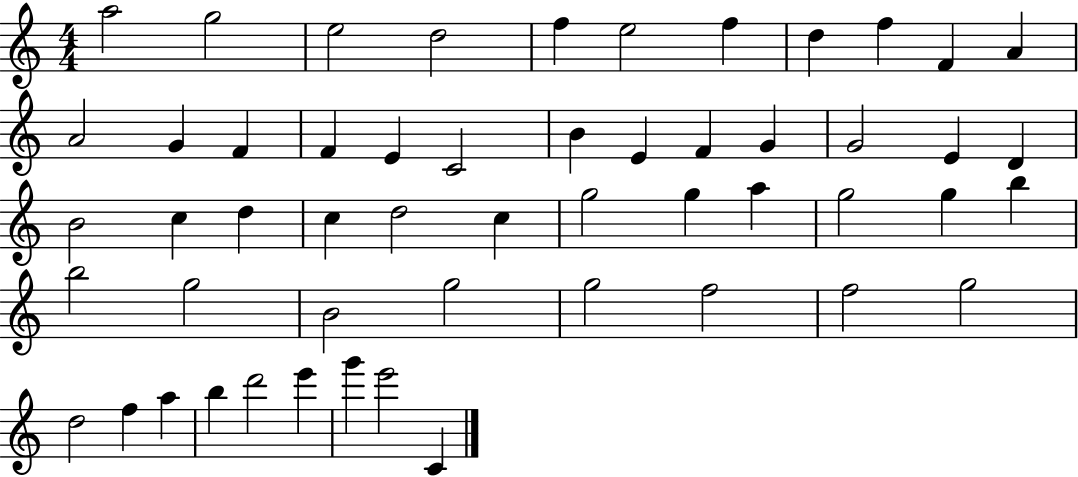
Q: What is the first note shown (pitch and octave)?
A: A5